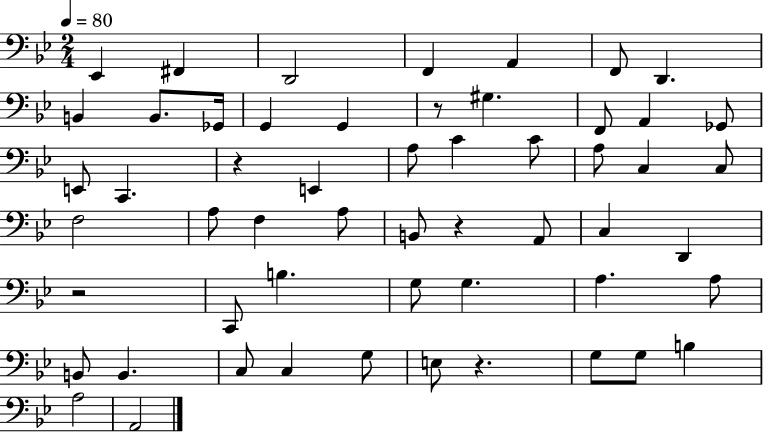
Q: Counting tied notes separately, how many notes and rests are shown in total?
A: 55